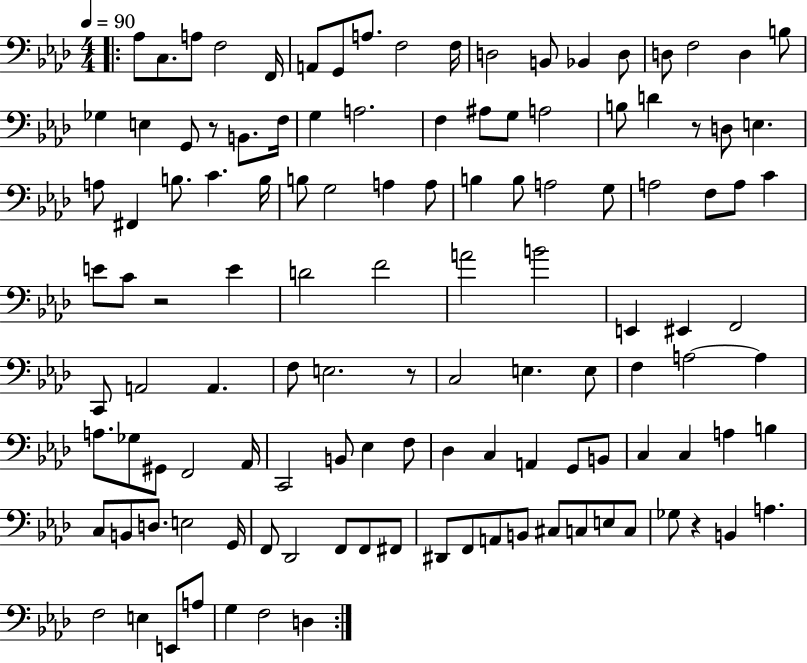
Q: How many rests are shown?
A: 5